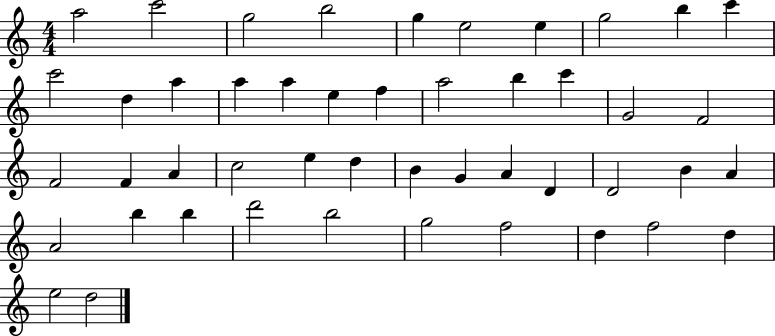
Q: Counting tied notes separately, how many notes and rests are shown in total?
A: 47